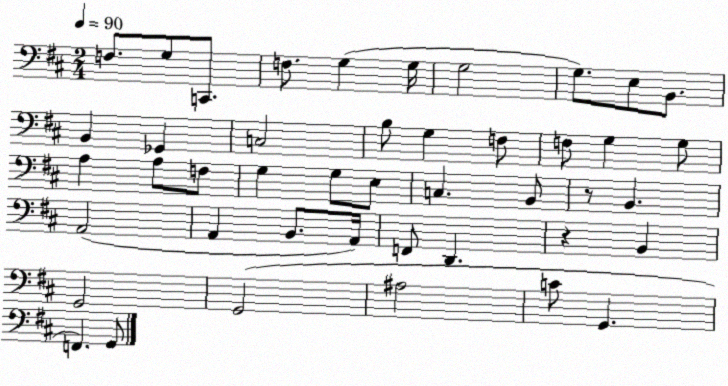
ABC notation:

X:1
T:
M:2/4
L:1/8
Q:1/4=90
K:D clef=bass
=F,3/2 G, =C,,3/2 | =F,3/2 (G,2 G,/2 | G,4 | G,3/2) E, B,,3/2 |
B,,2 _G,,2 | =C,4 | B, G,2 =F, | =F, G,2 G, |
A,2 A, =F, | G,2 G, E, | =C,3 B,, | z B,,3 |
(A,,4 | A,,2 B,,3/2 A,,/2) | =F,, D,,3 | z2 B,,2 |
G,,4 | (G,,4 | ^A,4 | =C G,,3 |
=F,,3) G,, |]